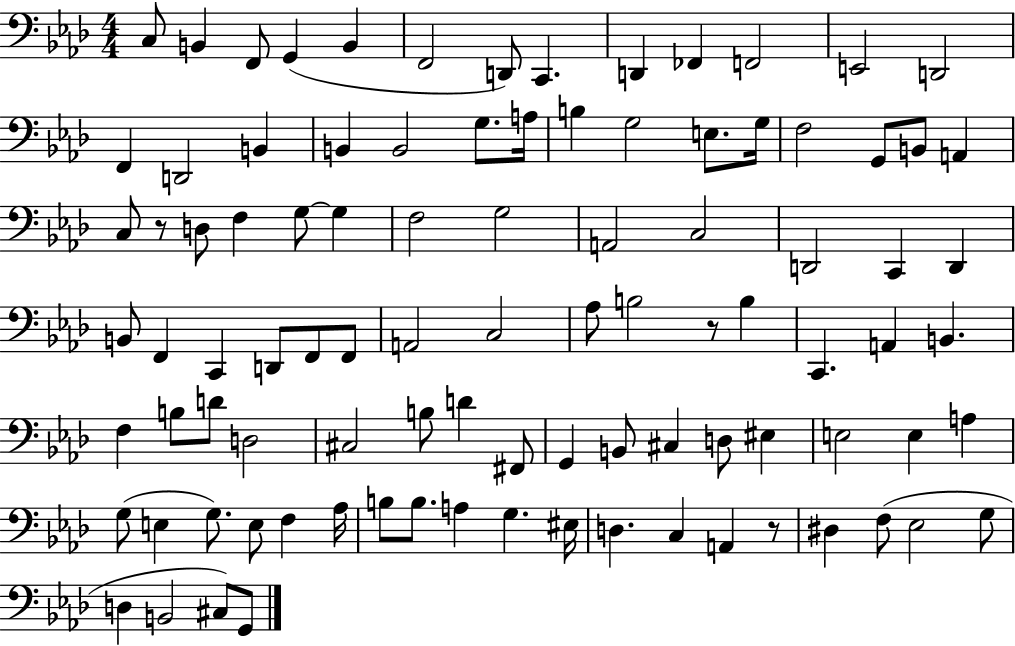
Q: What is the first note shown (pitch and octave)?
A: C3